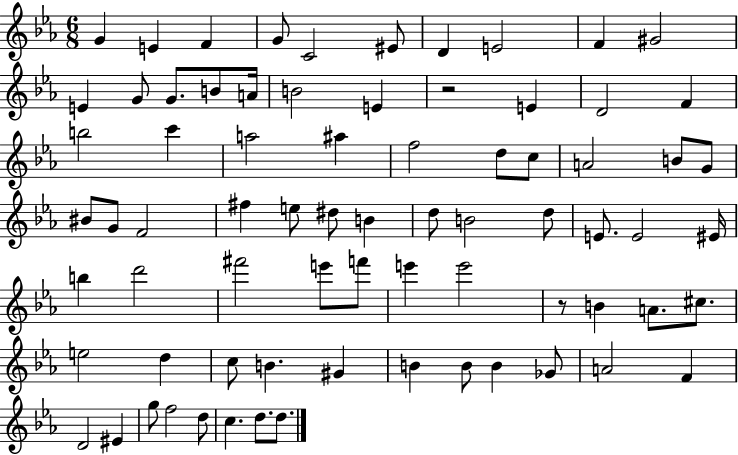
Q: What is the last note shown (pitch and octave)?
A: D5